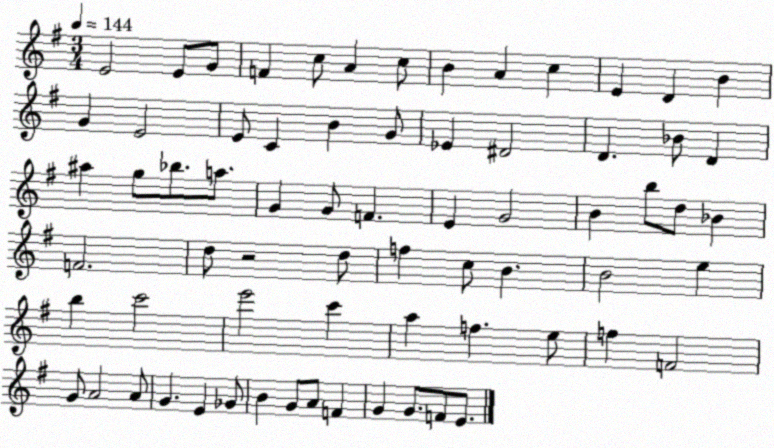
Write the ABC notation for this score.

X:1
T:
M:3/4
L:1/8
Q:1/4=144
K:G
E4 E G | =F2 c A2 c | B2 A2 c2 | E2 D2 B2 |
G2 E4 | E C2 B2 G | _E2 ^D4 | D3 _B D2 |
^a2 g _b3/2 =a3/2 | G2 G =F3 | E2 G4 | B2 b d _B2 |
=F6 | d z4 d | =f2 c B3 | B4 e2 |
b2 c'4 | e'4 c'2 | a2 =f3 e | =f2 =F4 |
G A4 A | G3 E2 _G | B2 G A =F2 | G2 G3/2 =F E3/2 |]